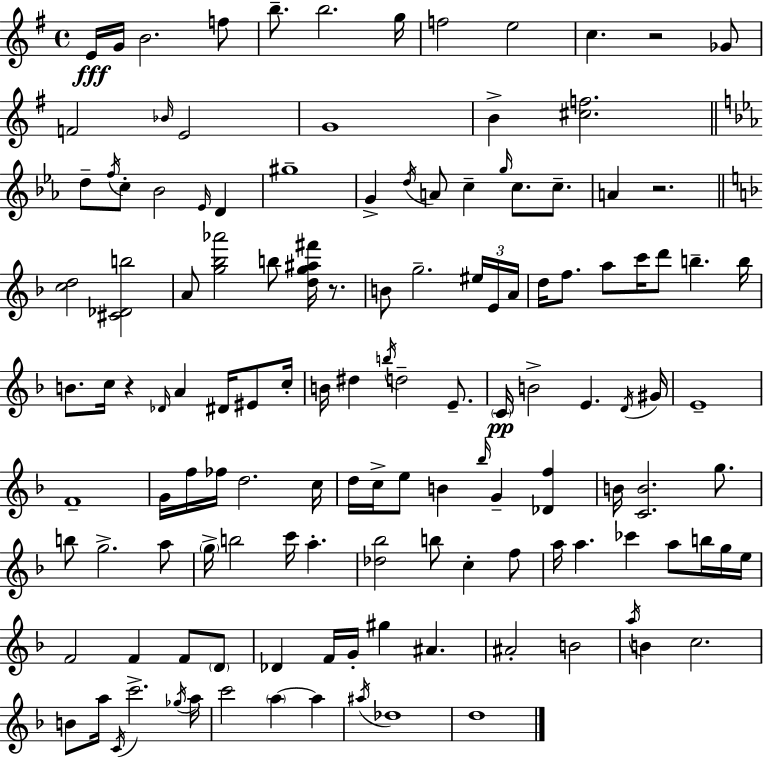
X:1
T:
M:C
L:1/8
K:G
!fff!E/2 G/2 B6 =f | !tenuto!b3/2 b6 g/2 | =f4 e4 | c3 z4 _G |
=F4 {_B/2} E4 | G8 | !accent!B2 [^c=f]6 ||
K:Eb
!tenuto!d {/f/2} .c B4 {E/2} D2 | !tenuto!^g8 | !accent!G2 {/d/2} =A !tenuto!c2 {g/2} c3/2 !tenuto!c3/2 | =A2 z6 ||
K:F
[cd]4 [^C_D=b]4 | A [gb_a']4 =b [dg^a^f']/2 z3/2 | =B !tenuto!g6 (3^e/2 =E/2 A/2 | d/2 f3/2 a c'/2 d' !tenuto!=b3 =b/2 |
=B3/2 c/2 z2 {_D/2} A2 ^D/2 ^E .c/2 | =B/2 ^d2 {/=b/2} !tenuto!=d4 !tenuto!E3/2 | !pp!C/2 !accent!=B4 E3 {/D/2} ^G/2 | !tenuto!E8 |
!tenuto!F8 | G/2 f/2 _f/2 d6 c/2 | d/2 !accent!c/2 e =B2 {_b/2} !tenuto!G2 [_Df]2 | =B/2 [C=B]6 g3/2 |
=b !accent!g6 a | !accent!g/2 =b4 c'/2 .a3 | [_db]4 =b .c2 f | a/2 a3 _c'2 a =b/2 g/2 e/2 |
F4 F2 F D | _D2 F/2 .G/2 ^g2 ^A3 | .^A4 =B4 | {/a/2} =B2 c6 |
=B a/2 {/C/2} !accent!c'6 {/_g/2} a/2 | c'4 a2- a2 | {/^a/2} _d8 | d8 |]